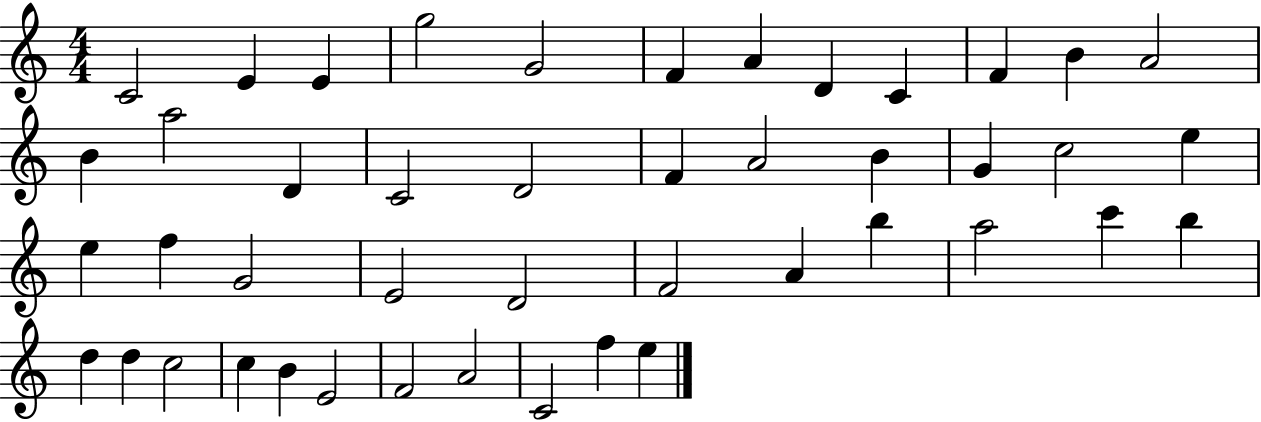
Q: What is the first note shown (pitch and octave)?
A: C4